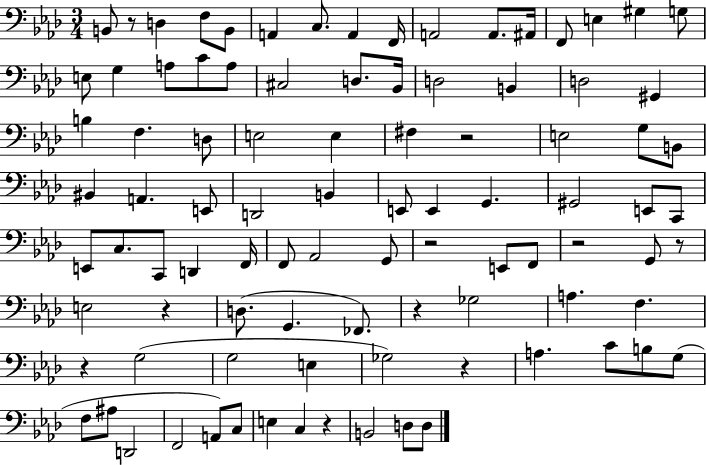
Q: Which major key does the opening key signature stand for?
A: Ab major